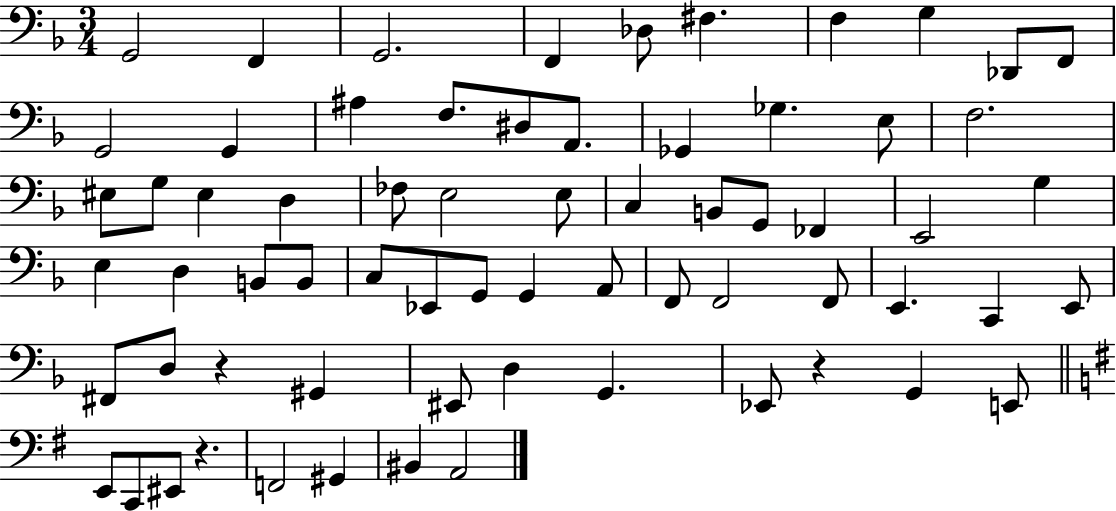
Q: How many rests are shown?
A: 3